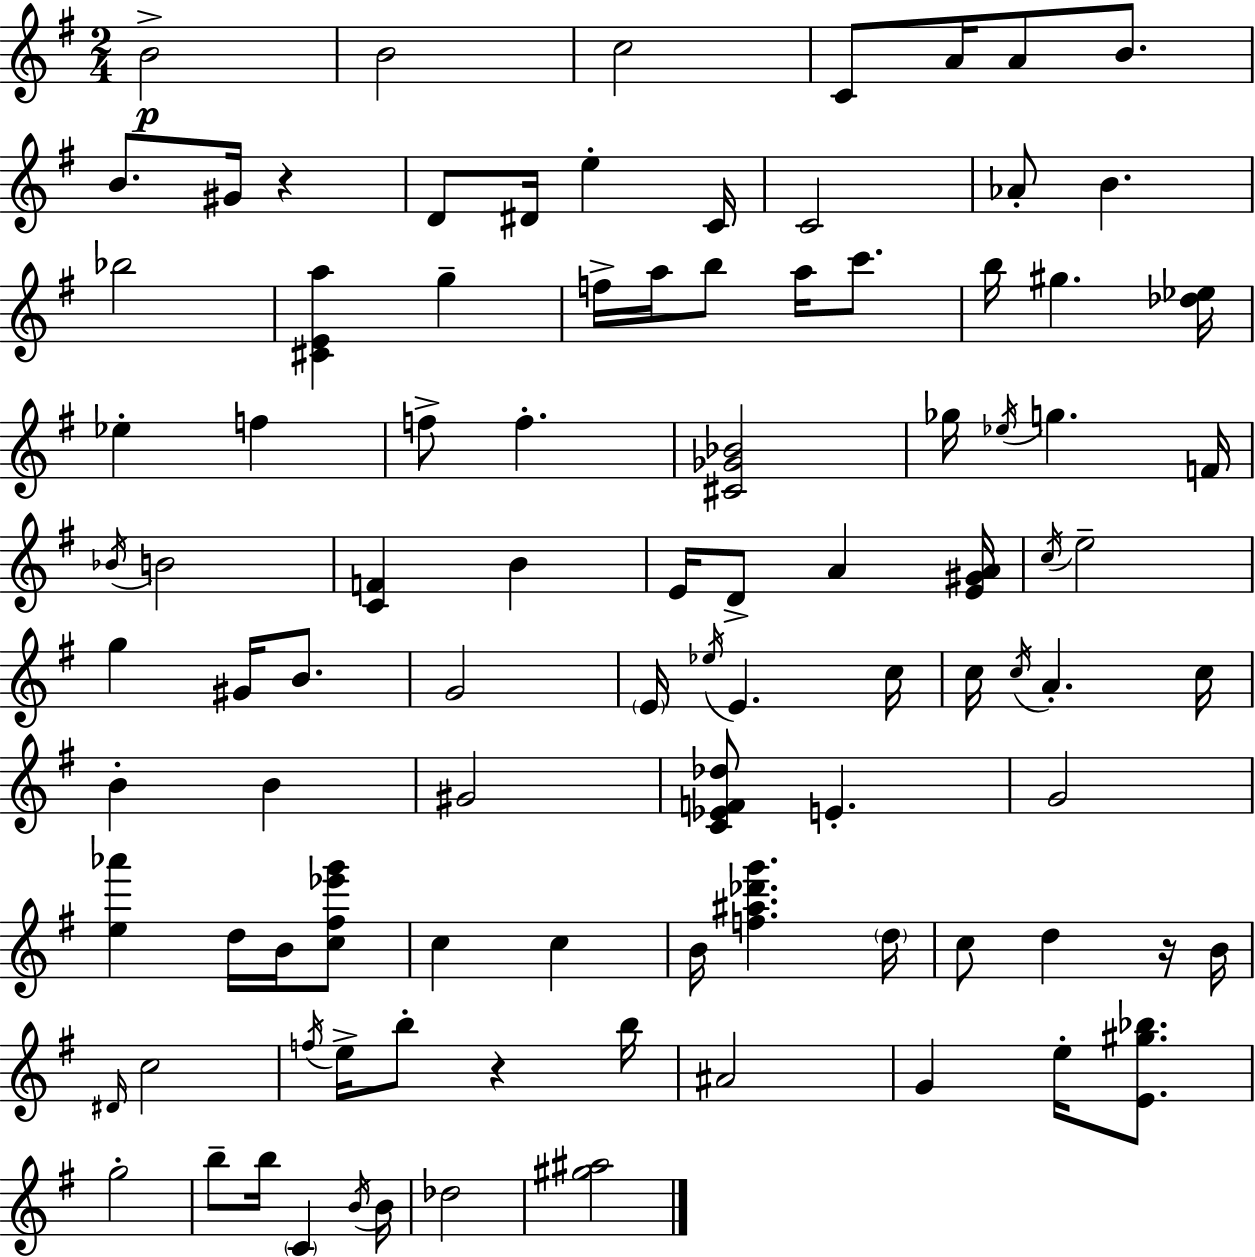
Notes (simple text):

B4/h B4/h C5/h C4/e A4/s A4/e B4/e. B4/e. G#4/s R/q D4/e D#4/s E5/q C4/s C4/h Ab4/e B4/q. Bb5/h [C#4,E4,A5]/q G5/q F5/s A5/s B5/e A5/s C6/e. B5/s G#5/q. [Db5,Eb5]/s Eb5/q F5/q F5/e F5/q. [C#4,Gb4,Bb4]/h Gb5/s {Eb5/s} G5/q. F4/s {Bb4/s} B4/h [C4,F4]/q B4/q E4/s D4/e A4/q [E4,G#4,A4]/s {C5/s} E5/h G5/q G#4/s B4/e. G4/h E4/s {Eb5/s} E4/q. C5/s C5/s {C5/s} A4/q. C5/s B4/q B4/q G#4/h [C4,Eb4,F4,Db5]/e E4/q. G4/h [E5,Ab6]/q D5/s B4/s [C5,F#5,Eb6,G6]/e C5/q C5/q B4/s [F5,A#5,Db6,G6]/q. D5/s C5/e D5/q R/s B4/s {D#4/s} C5/h {F5/s} E5/s B5/e R/q B5/s A#4/h G4/q E5/s [E4,G#5,Bb5]/e. G5/h B5/e B5/s C4/q {B4/s} B4/s Db5/h [G#5,A#5]/h